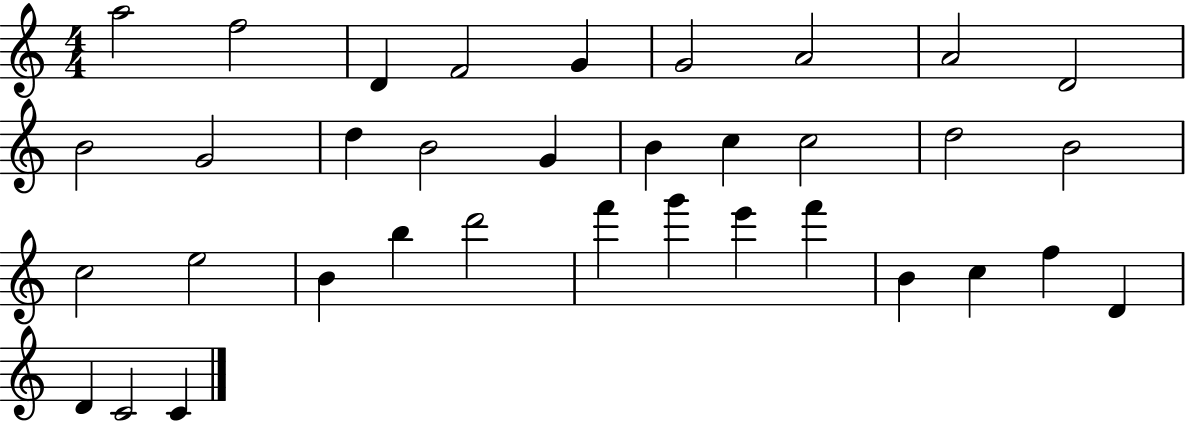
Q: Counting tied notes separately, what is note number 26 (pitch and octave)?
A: G6